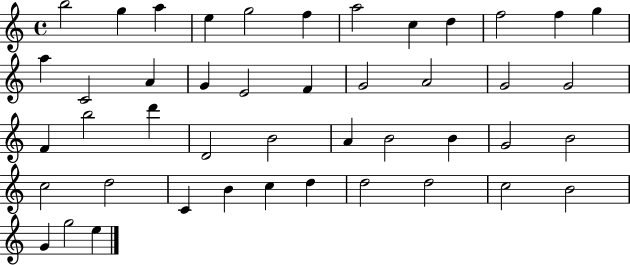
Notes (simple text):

B5/h G5/q A5/q E5/q G5/h F5/q A5/h C5/q D5/q F5/h F5/q G5/q A5/q C4/h A4/q G4/q E4/h F4/q G4/h A4/h G4/h G4/h F4/q B5/h D6/q D4/h B4/h A4/q B4/h B4/q G4/h B4/h C5/h D5/h C4/q B4/q C5/q D5/q D5/h D5/h C5/h B4/h G4/q G5/h E5/q